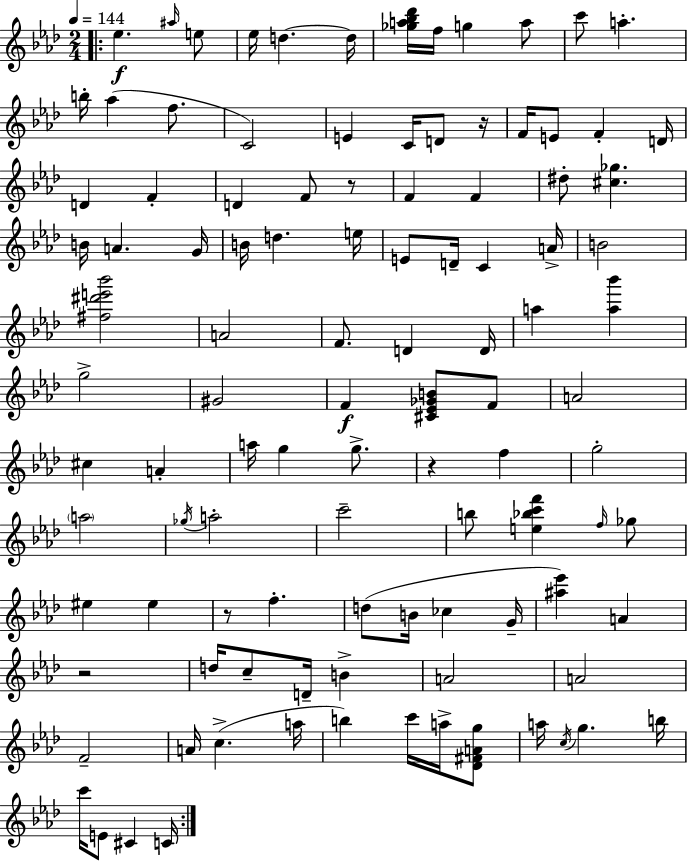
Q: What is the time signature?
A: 2/4